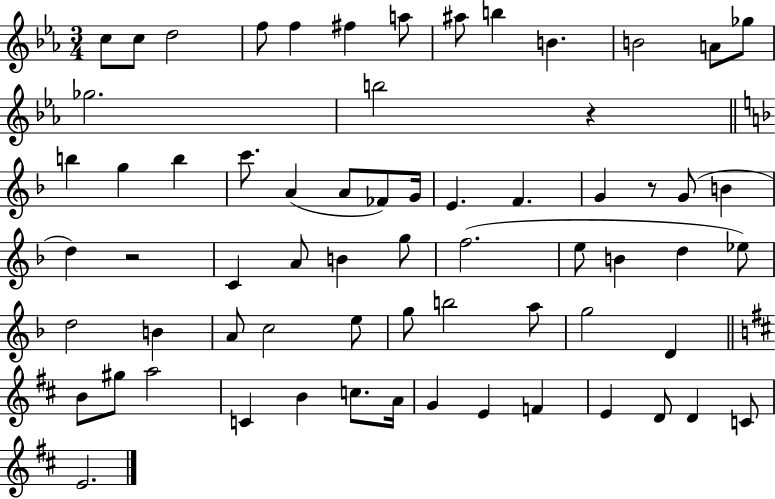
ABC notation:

X:1
T:
M:3/4
L:1/8
K:Eb
c c d4 | f f2 ^f2 =a | ^a =b2 =B3 | =B4 =A _g |
_g6 | =b4 z2 ||
K:Dm
=b2 g2 =b2 | c'3/2 (A2 A _F) G/2 | E3 F3 | G2 z (G =B2 |
d2) z4 | C2 A =B2 g | (f6 | e =B2 d2 _e) |
d4 =B2 | A c4 e | g =b4 a | g4 D2 ||
K:D
B ^g a4 | =C2 B2 =c3/2 A/2 | G2 E2 =F2 | E2 D D2 =C |
E6 |]